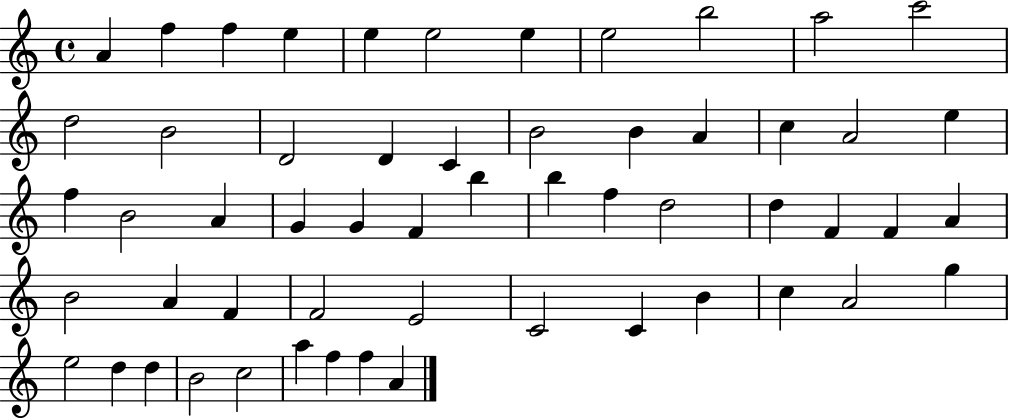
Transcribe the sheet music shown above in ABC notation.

X:1
T:
M:C
L:1/8
K:C
A2 f2 f2 e2 | e2 e4 e2 | e4 b4 | a4 c'4 |
d4 B4 | D4 D2 C2 | B4 B2 A2 | c2 A4 e2 |
f2 B4 A2 | G2 G2 F2 b2 | b2 f2 d4 | d2 F2 F2 A2 |
B4 A2 F2 | F4 E4 | C4 C2 B2 | c2 A4 g2 |
e4 d2 d2 | B4 c4 | a2 f2 f2 A2 |]